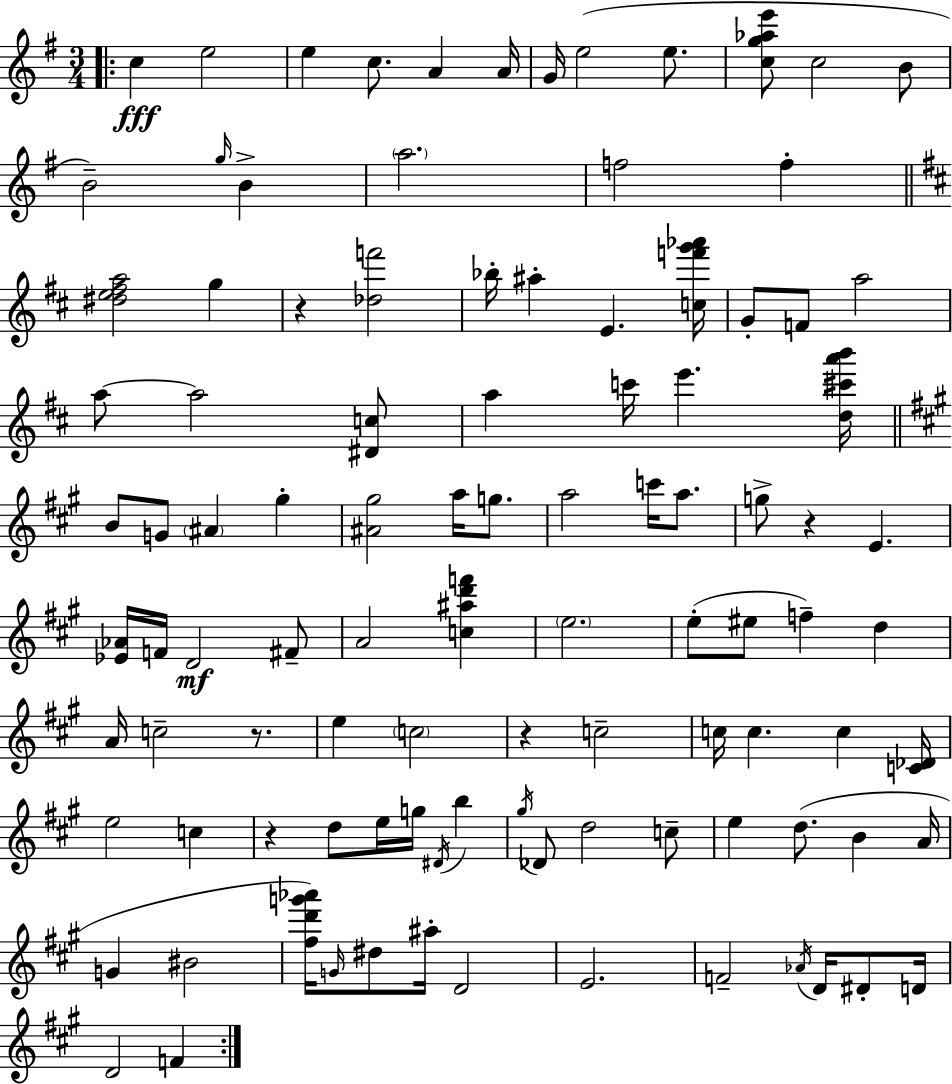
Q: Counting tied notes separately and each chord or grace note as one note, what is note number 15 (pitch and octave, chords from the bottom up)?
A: B4